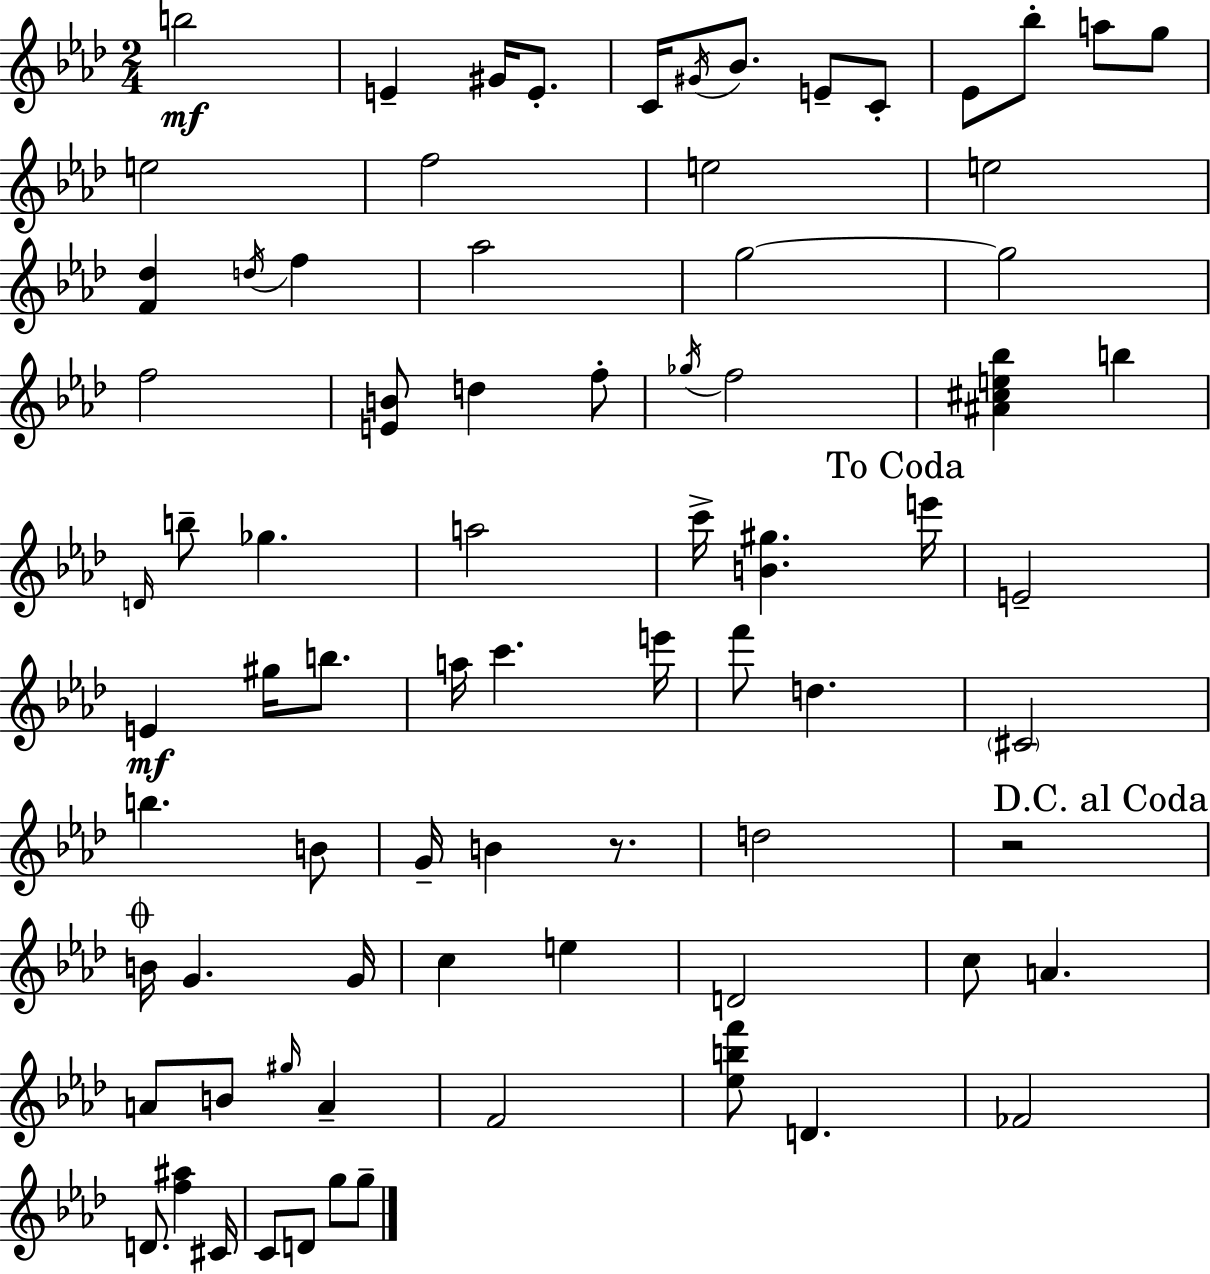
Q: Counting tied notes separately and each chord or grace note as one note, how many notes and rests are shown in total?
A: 78